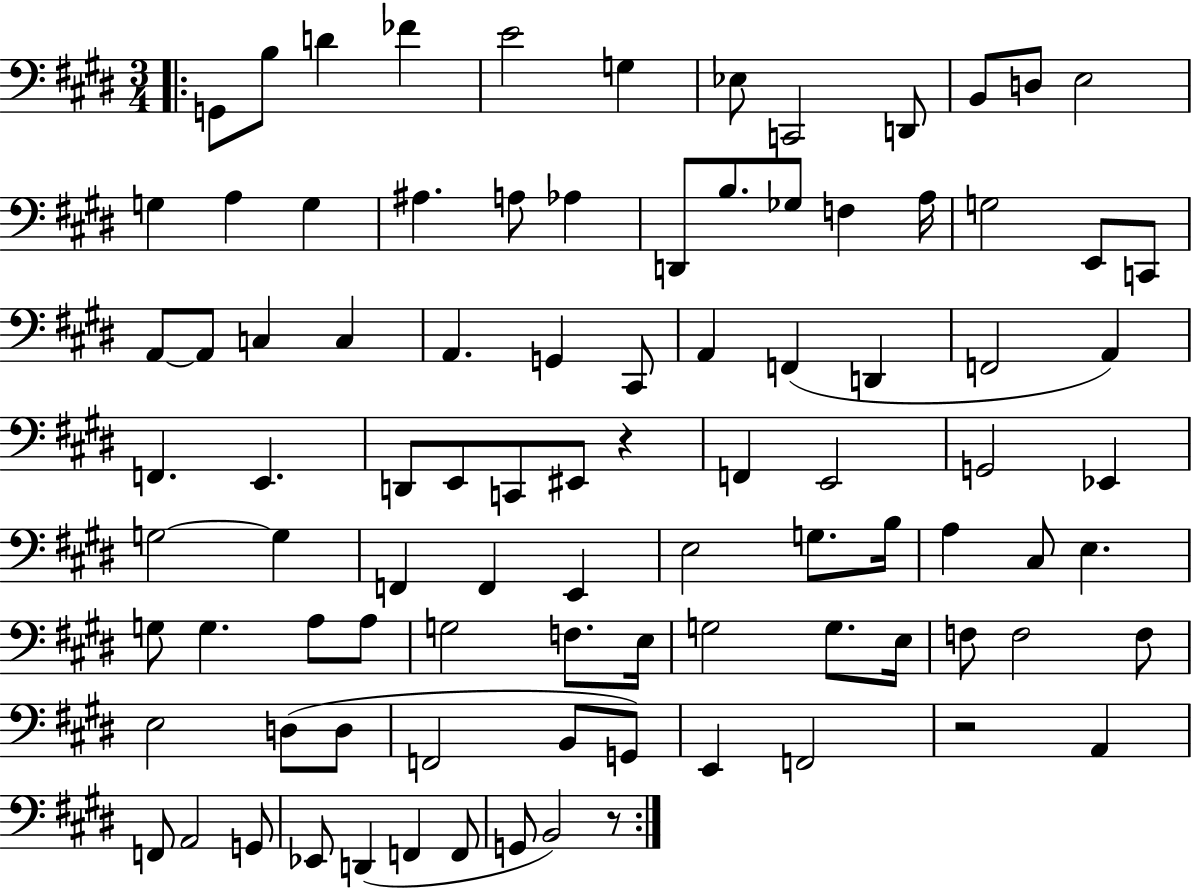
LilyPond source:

{
  \clef bass
  \numericTimeSignature
  \time 3/4
  \key e \major
  \repeat volta 2 { \bar ".|:" g,8 b8 d'4 fes'4 | e'2 g4 | ees8 c,2 d,8 | b,8 d8 e2 | \break g4 a4 g4 | ais4. a8 aes4 | d,8 b8. ges8 f4 a16 | g2 e,8 c,8 | \break a,8~ a,8 c4 c4 | a,4. g,4 cis,8 | a,4 f,4( d,4 | f,2 a,4) | \break f,4. e,4. | d,8 e,8 c,8 eis,8 r4 | f,4 e,2 | g,2 ees,4 | \break g2~ g4 | f,4 f,4 e,4 | e2 g8. b16 | a4 cis8 e4. | \break g8 g4. a8 a8 | g2 f8. e16 | g2 g8. e16 | f8 f2 f8 | \break e2 d8( d8 | f,2 b,8 g,8) | e,4 f,2 | r2 a,4 | \break f,8 a,2 g,8 | ees,8 d,4( f,4 f,8 | g,8 b,2) r8 | }
}